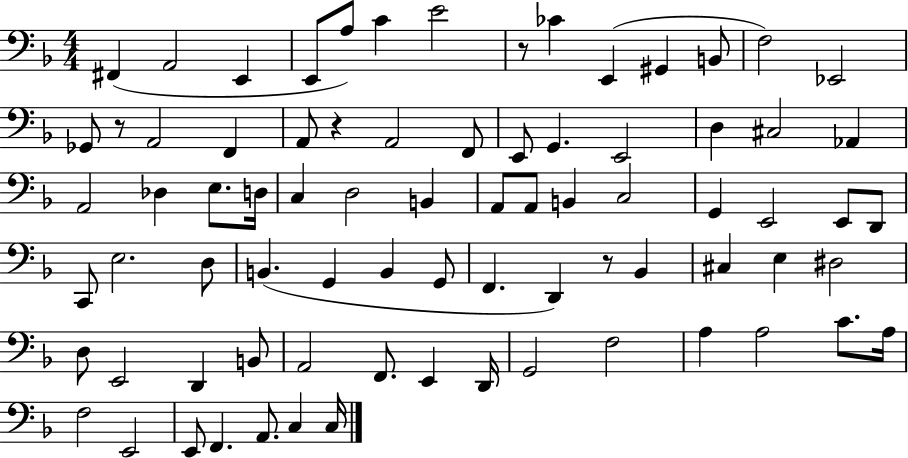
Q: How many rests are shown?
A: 4